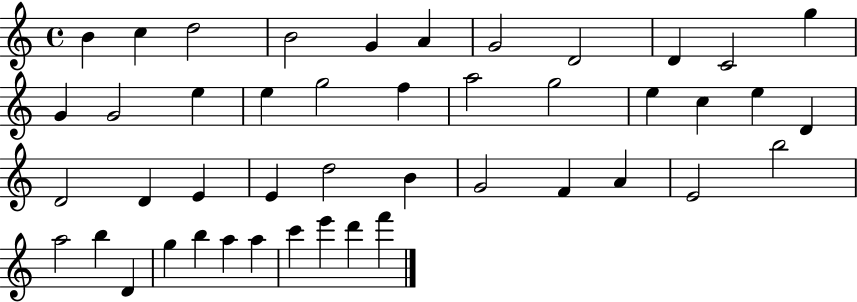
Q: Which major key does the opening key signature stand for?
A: C major